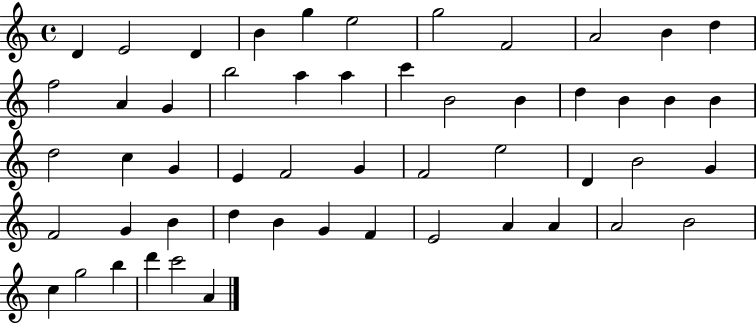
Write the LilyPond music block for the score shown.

{
  \clef treble
  \time 4/4
  \defaultTimeSignature
  \key c \major
  d'4 e'2 d'4 | b'4 g''4 e''2 | g''2 f'2 | a'2 b'4 d''4 | \break f''2 a'4 g'4 | b''2 a''4 a''4 | c'''4 b'2 b'4 | d''4 b'4 b'4 b'4 | \break d''2 c''4 g'4 | e'4 f'2 g'4 | f'2 e''2 | d'4 b'2 g'4 | \break f'2 g'4 b'4 | d''4 b'4 g'4 f'4 | e'2 a'4 a'4 | a'2 b'2 | \break c''4 g''2 b''4 | d'''4 c'''2 a'4 | \bar "|."
}